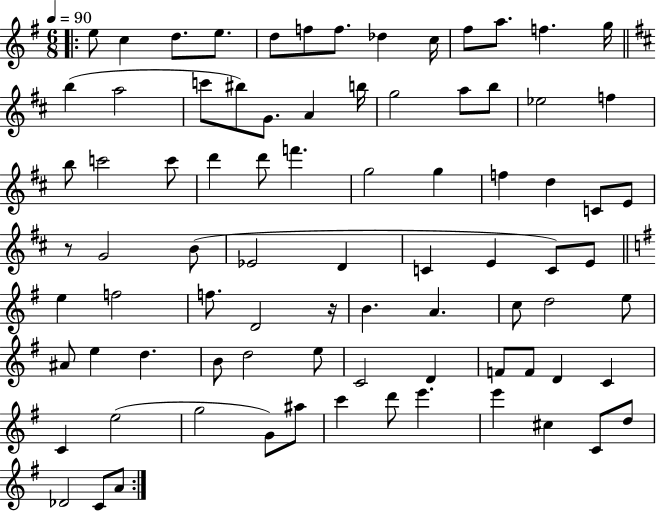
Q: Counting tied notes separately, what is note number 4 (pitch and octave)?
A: E5